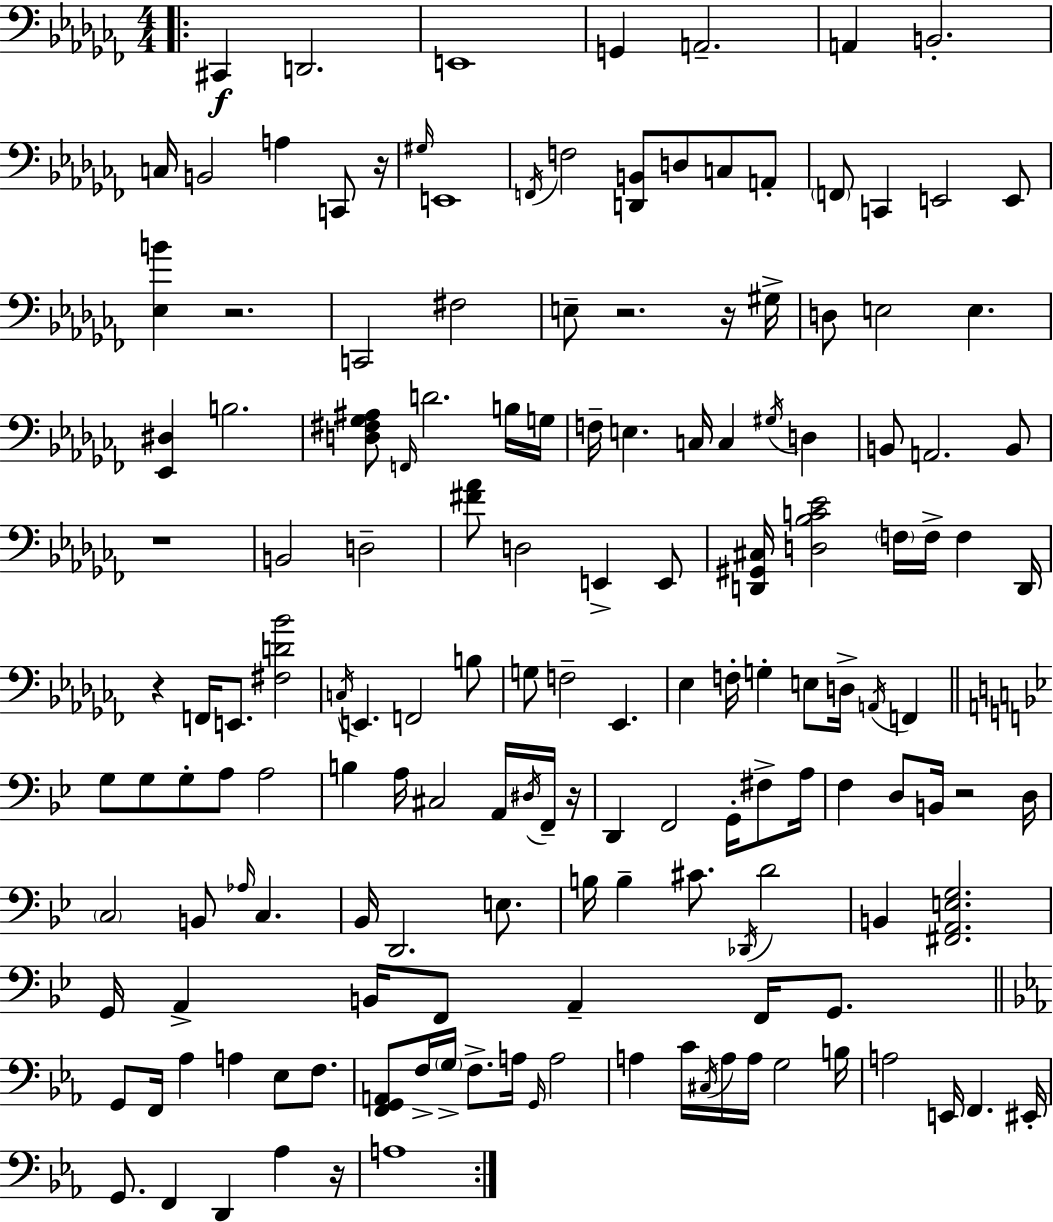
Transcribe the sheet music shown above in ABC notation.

X:1
T:
M:4/4
L:1/8
K:Abm clef=bass
|: !f!^C,,2 =D,,6 | =E,,8 | =G,,2 !tenuto!=A,,6 | =A,,2 .=B,,6 |
=C,/2 =B,,4 =A,2 =C,, z/2 | {^G,/2} =E,,8 | {/=F,,/2} =F,4 [=D,,=B,,] =D, =C, .=A,, | =F,, =C,,2 =E,,4 =E,, |
[E,=B]2 z6 | =C,,4 ^F,4 | !tenuto!=E, z6 z/2 !accent!^G,/2 | =D, =E,4 =E,3 |
[E,,^D,]2 =B,6 | [=D,^F,G,^A,] {=F,,/2} =D6 =B,/2 =G,/2 | !tenuto!=F,/2 =E,3 =C,/2 =C,2 {/^G,/2} =D,2 | =B,, =A,,6 =B,, |
z8 | =B,,4 !tenuto!=D,4 | [^FA] =D,4 !accent!=E,,2 =E,, | [=D,,^G,,^C,]/2 [=D,B,=CE]4 =F,/2 !accent!=F,/2 =F,2 =D,,/2 |
z2 =F,,/2 =E,,3/2 [^F,=DB]4 | {/=C,/2} =E,,3 =F,,4 =B, | =G, !tenuto!=F,4 E,,3 | E,2 .=F,/2 .=G,2 =E, !accent!=D,/2 {/=A,,/2} =F,,2 ||
K:Bb clef=bass
G, G, .G, A, A,4 | =B,2 A,/2 ^C,4 A,,/2 {/^D,/2} !tenuto!F,,/2 z/2 | D,,2 F,,4 .G,,/2 !accent!^F, A,/2 | F,2 D, =B,,/2 z4 D,/2 |
C,4 =B,, {_A,/2} C,3 | B,,/2 D,,6 =E,3/2 | =B,/2 !tenuto!=B,2 ^C3/2 {/_D,,/2} =D4 | =B,,2 [^F,,A,,=E,G,]6 |
G,,/2 !accent!A,,2 =B,,/2 F,, !tenuto!A,,2 F,,/2 G,,3/2 ||
K:Eb clef=bass
G,, F,,/2 A,2 =A,2 E, F,3/2 | [F,,G,,=A,,] !accent!F,/2 !accent!G,/2 !accent!F,3/2 =A,/2 {G,,/2} =A,4 | =A,2 C/2 {/^C,/2} =A,/2 =A,/2 G,4 =B,/2 | =A,4 =E,,/2 F,,3 .^E,,/2 |
G,,3/2 F,,2 D,,2 A,2 z/2 | =A,8 :|